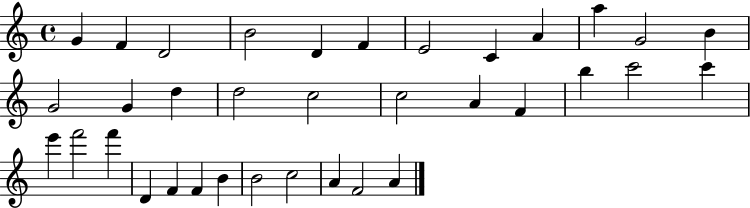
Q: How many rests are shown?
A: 0